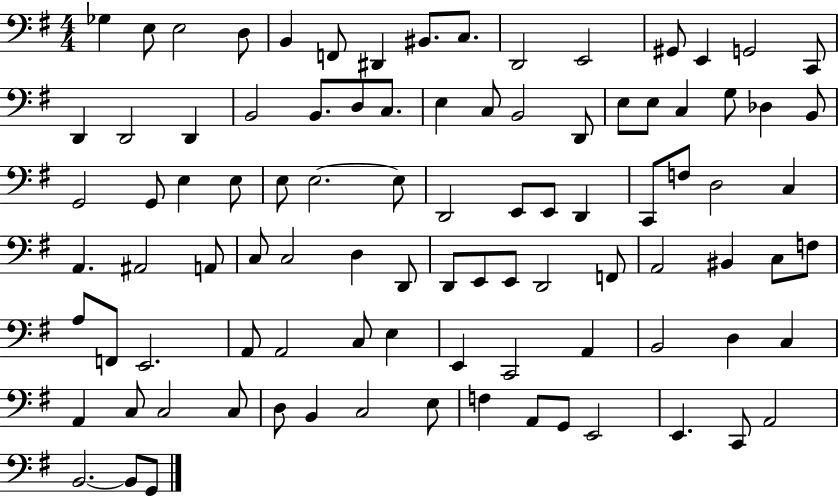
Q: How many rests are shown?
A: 0